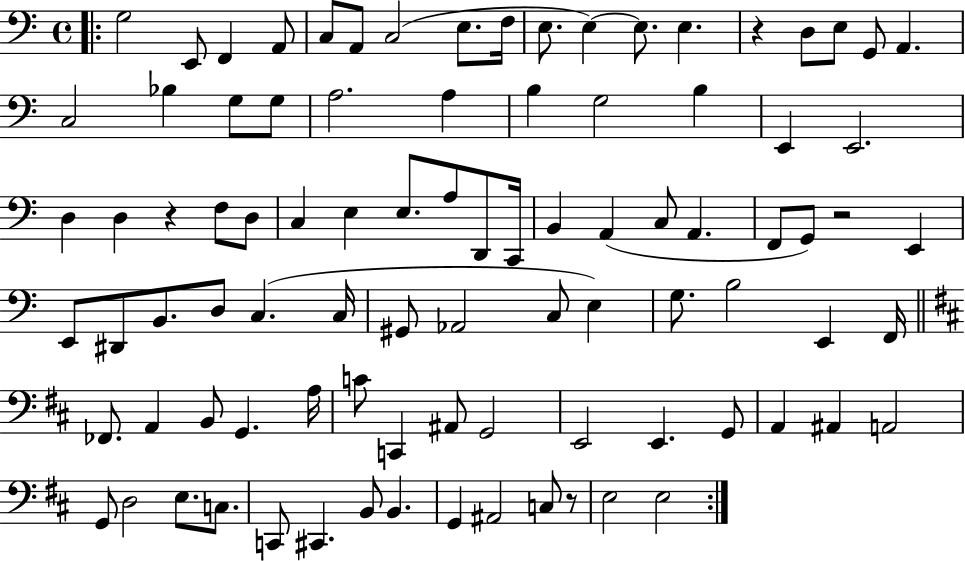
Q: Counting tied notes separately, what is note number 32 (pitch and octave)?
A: D3